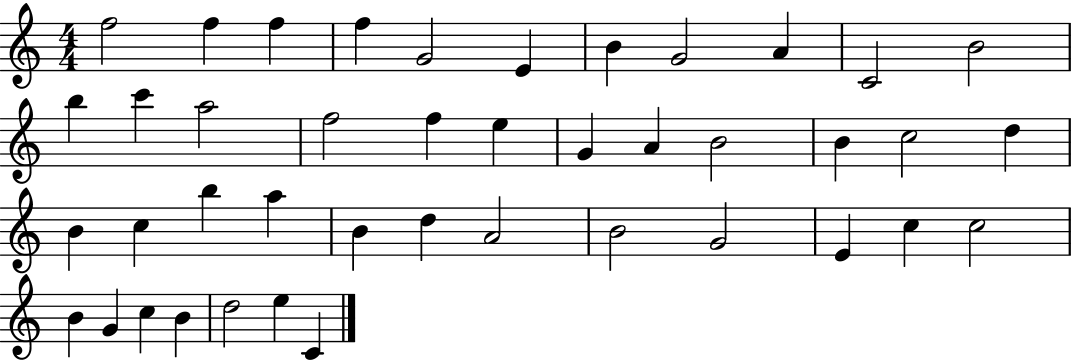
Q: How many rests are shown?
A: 0